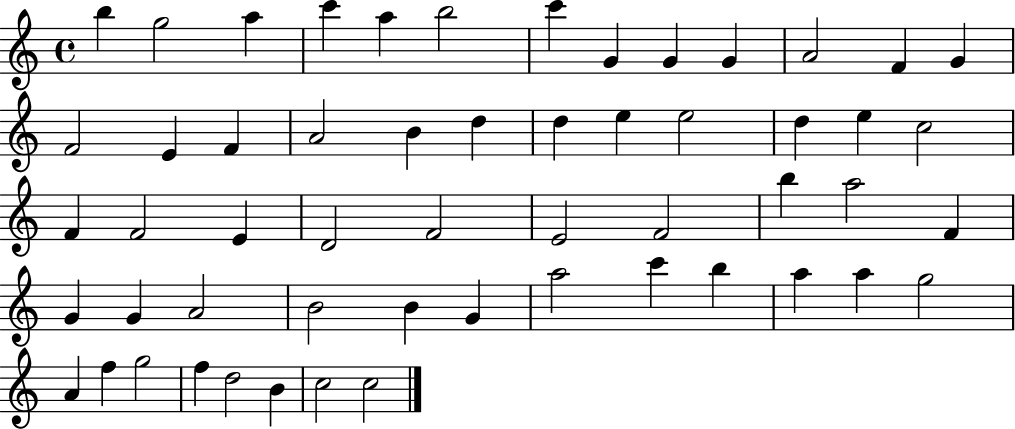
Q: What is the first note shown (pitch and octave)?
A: B5